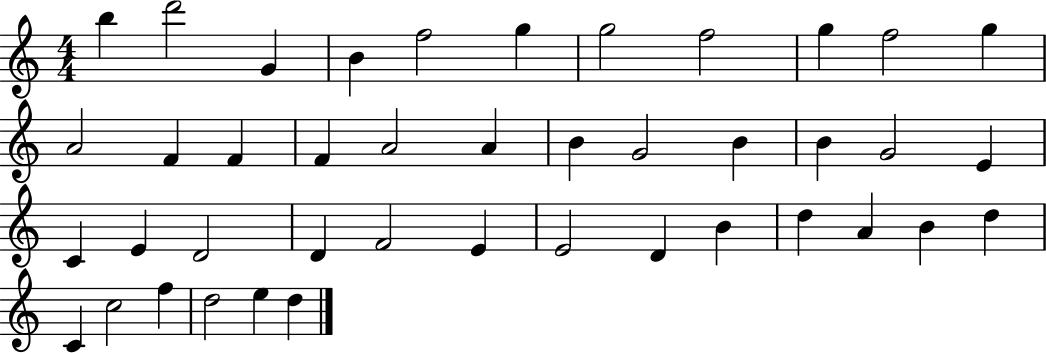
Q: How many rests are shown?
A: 0